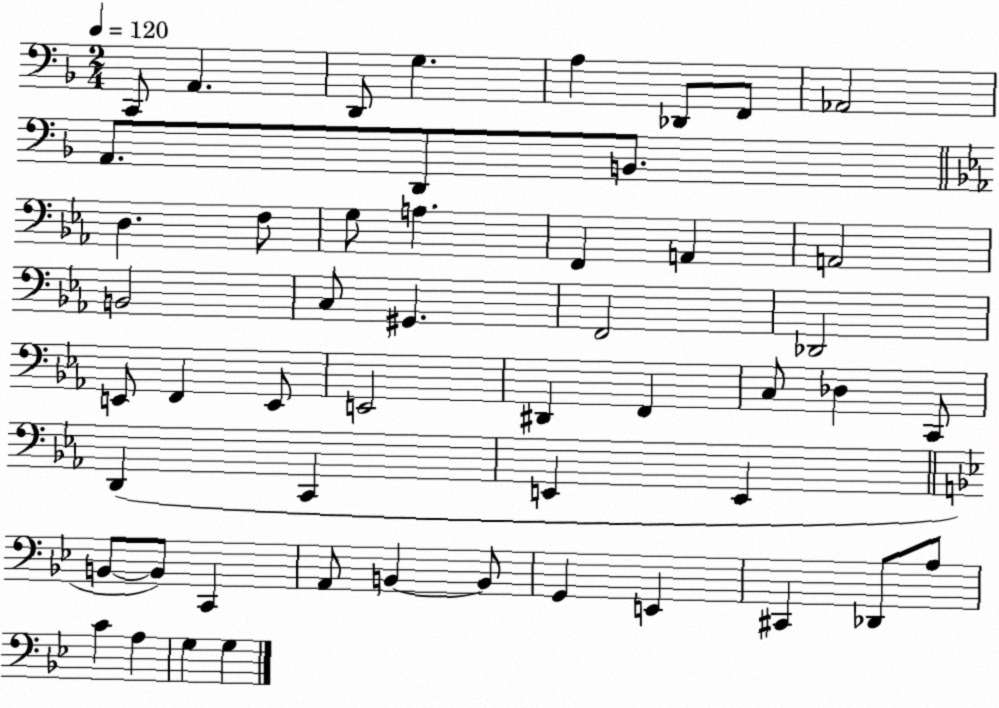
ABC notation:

X:1
T:
M:2/4
L:1/8
Q:1/4=120
K:F clef=bass
C,, A,,3 | D,, G,3 | A,2 _D,, F,, | _A,,4 |
A,,3/2 D,, =B,,3/2 ||
K:Eb clef=bass
D,3 F, | G, =A,3 | F,,2 =A,,2 | =A,,4 |
=B,,4 | C, ^G,,3 | F,,4 | _D,,4 |
=E,, F,,2 =E,, | =E,,4 | ^D,,2 F,,2 | C, _D,2 C,, |
(D,,2 C,,2 | =E,,2 =E,,2 ||
K:Bb clef=bass
=B,,- =B,,) C,,2 | A,, =B,,2- =B,, | G,,2 =E,,2 | ^C,,2 _D,, A, |
C2 A,2 | G,2 G,2 |]